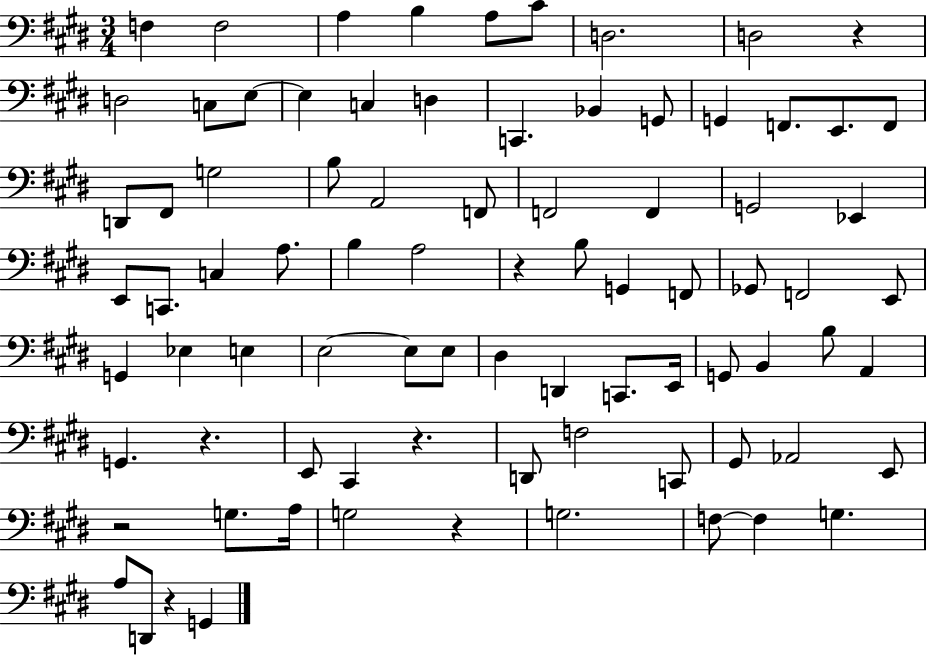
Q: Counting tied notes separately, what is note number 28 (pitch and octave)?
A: F2